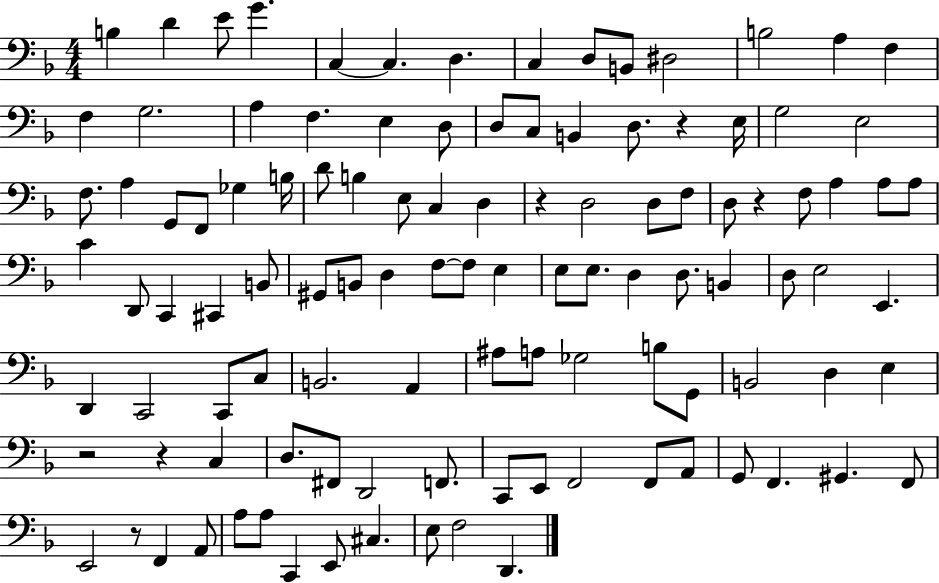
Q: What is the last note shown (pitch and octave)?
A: D2